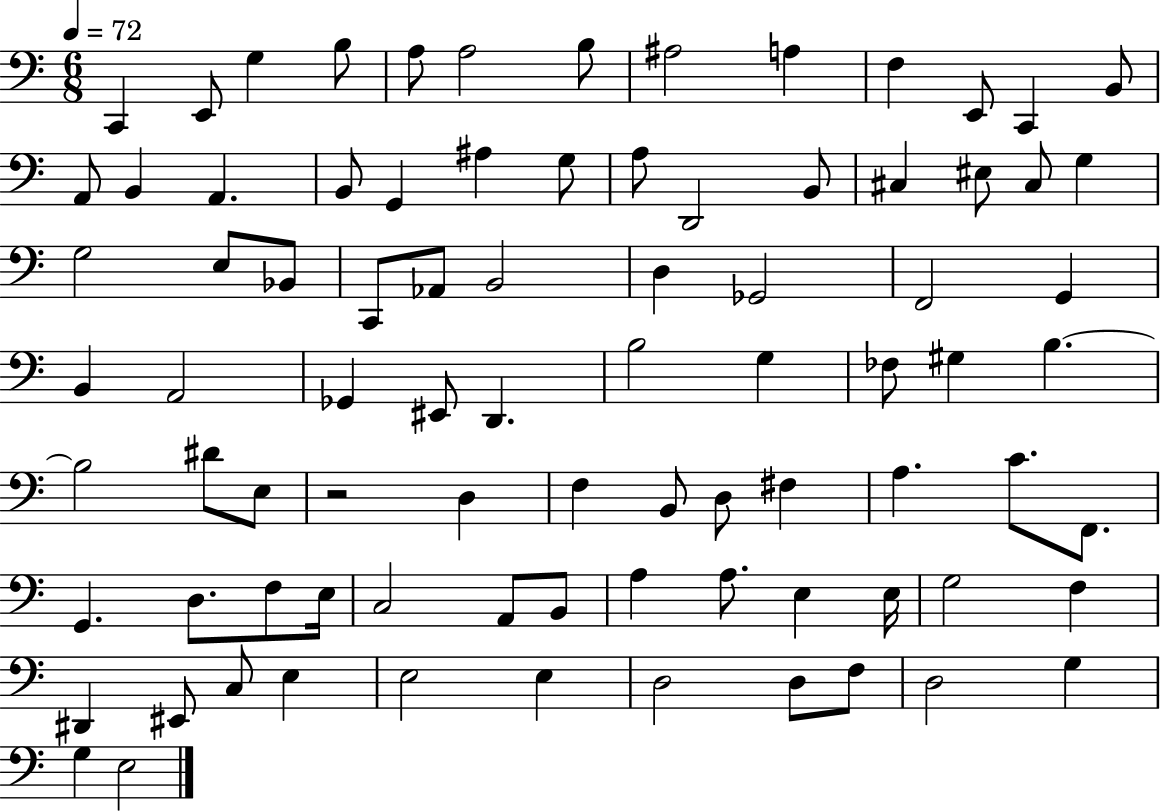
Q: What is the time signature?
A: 6/8